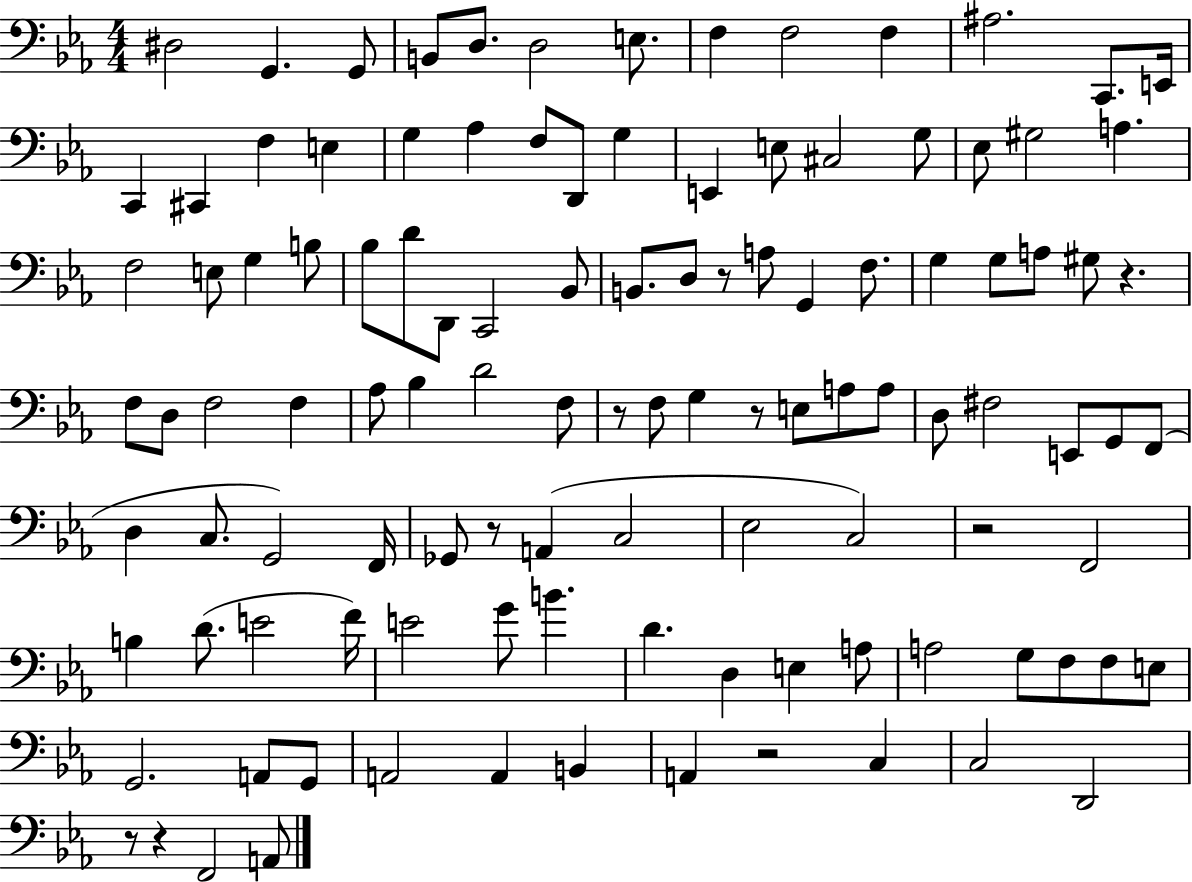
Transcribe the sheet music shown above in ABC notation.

X:1
T:
M:4/4
L:1/8
K:Eb clef=bass
^D,4 G,,3 G,, | =B,, D,3/2 D,4 =E,3/2 | F,2 F,4 F,2 | ^A,6 C,,3/2 =E,,/2 |
C,,2 ^C,,2 F,2 =E,2 | G,2 A,2 F, D,, G,2 | =E,,2 =E, ^C,4 G, | E, ^G,4 =A,3 |
F,4 =E, G,2 =B, | B, D D,, C,,4 B,, | =B,,3/2 D, z =A, G,,2 F,3/2 | G,2 G, =A, ^G, z3 |
F, D, F,4 F,2 | A, B,2 D4 F, | z F, G,2 z =E, =A, =A, | D, ^F,4 =E,, G,, (=F,, |
D,2 C,3/2 G,,4) F,,/2 | _G,, z (=A,,2 C,4 | E,4 C,4) | z4 F,,4 |
=B,2 (D3/2 =E4 F/2) | =E4 G =B3 | D3 D,2 =E,2 =A, | =A,4 G, F, F, =E, |
G,,6 =A,, G,, | =A,,4 =A,,2 =B,,2 | =A,,2 z4 C,2 | C,4 D,,4 |
z z2 F,,4 =A,, |]